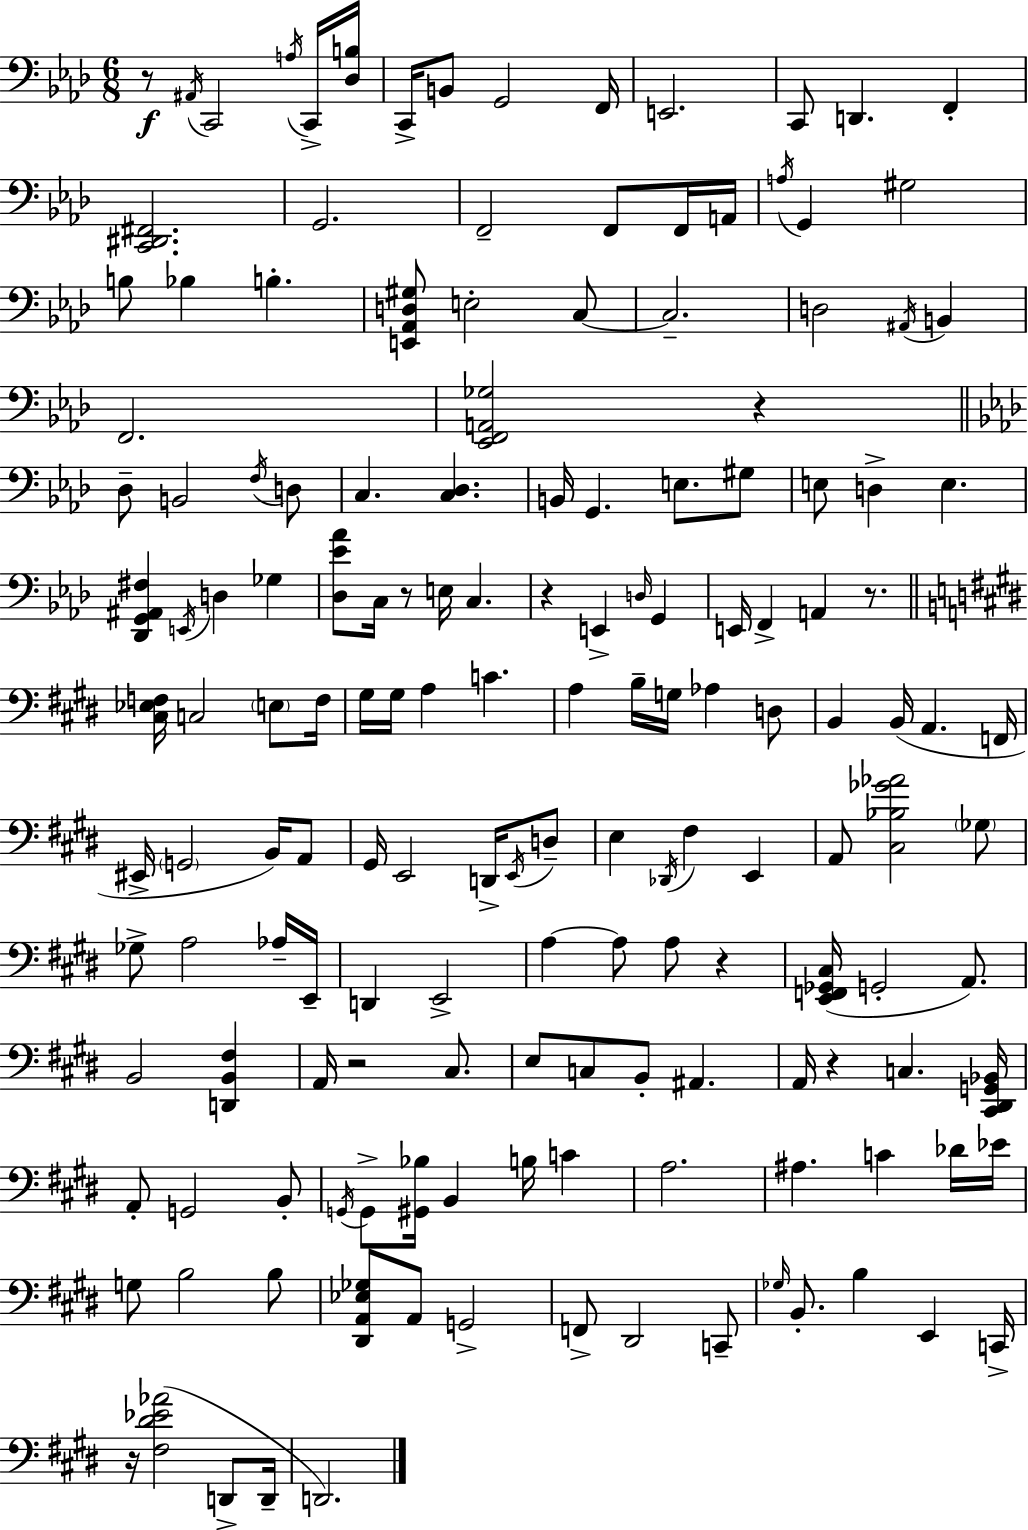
X:1
T:
M:6/8
L:1/8
K:Ab clef=bass
!f!z {/^A,,/2} C,,4 {/=A,/2} !accent!C,,/2 [D,=B,]/2 | !accent!C,,/2 =B,, G,,4 F,,/2 | =E,,6 | C,, =D,,3 .F,,2 |
[C,,^D,,^F,,]6 | G,,6 | !tenuto!F,,4 F,, F,,/2 =A,,/2 | {/=A,/2} G,,2 ^G,4 |
=B, _B,2 .=B,3 | [=E,,A,,=D,^G,] .=E,4 C,- | !tenuto!C,6 | =D,4 {/^A,,/2} =B,,2 |
F,,6 | [E,,F,,=A,,_G,]4 z2 ||
K:Ab clef=bass
!tenuto!D, =B,,4 {/F,/2} =D, | C,3 [C,D,]3 | =B,,/2 G,,3 =E,3/2 ^G, | =E, !accent!=D,2 =E,3 |
[D,,G,,^A,,^F,]2 {/=E,,/2} =D,2 _G,2 | [D,EA] C,/2 z =E,/2 C,3 | z2 !accent!=E,,2 {=D,/2} G,,2 | =E,,/2 !accent!F,,2 =A,,2 z3/2 ||
K:E clef=bass
[C,_E,=F,]/2 =C,4 =E, =F,/2 | G,/2 G,/2 A,2 =C3 | A,2 !tenuto!B,/2 =G,/2 _A,2 =D, | B,,2 (B,,/2 A,,3 =F,,/2 |
!accent!^E,,/2 =G,,4 B,,/2) A,, | G,,/2 E,,4 !accent!=D,,/2 {/E,,/2} !tenuto!=D, | E,2 {/_D,,/2} F,2 E,,2 | A,, [C,_B,_G_A]4 _G, |
!accent!_G, A,4 !tenuto!_A,/2 !tenuto!E,,/2 | =D,,2 !accent!E,,4 | A,2- A, A, z2 | ([E,,=F,,_G,,C,]/2 .=G,,4 A,,3/2) |
B,,4 [=D,,B,,F,]2 | A,,/2 z4 C,3/2 | E, =C, .B,, ^A,,3 | A,,/2 z2 =C,3 [^C,,D,,=G,,_B,,]/2 |
.A,, =G,,4 .B,, | {/=G,,/2} !accent!=G,, [^G,,_B,]/2 =B,,2 =B,/2 =C2 | A,6 | ^A,3 =C2 _D/2 _E/2 |
=G, B,4 B, | [D,,A,,_E,_G,] A,, !accent!=G,,4 | !accent!=F,, D,,4 !tenuto!=C,, | {_G,/2} .B,,3/2 B,2 E,,2 !accent!=C,,/2 |
z/2 ([F,D_E_A]4 !accent!=D,, !tenuto!=D,,/2 | =D,,6) |]